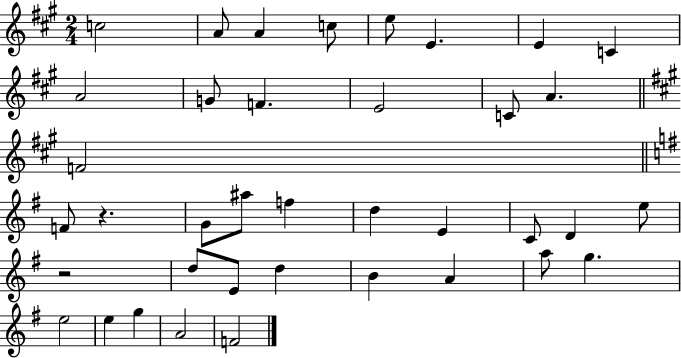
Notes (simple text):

C5/h A4/e A4/q C5/e E5/e E4/q. E4/q C4/q A4/h G4/e F4/q. E4/h C4/e A4/q. F4/h F4/e R/q. G4/e A#5/e F5/q D5/q E4/q C4/e D4/q E5/e R/h D5/e E4/e D5/q B4/q A4/q A5/e G5/q. E5/h E5/q G5/q A4/h F4/h